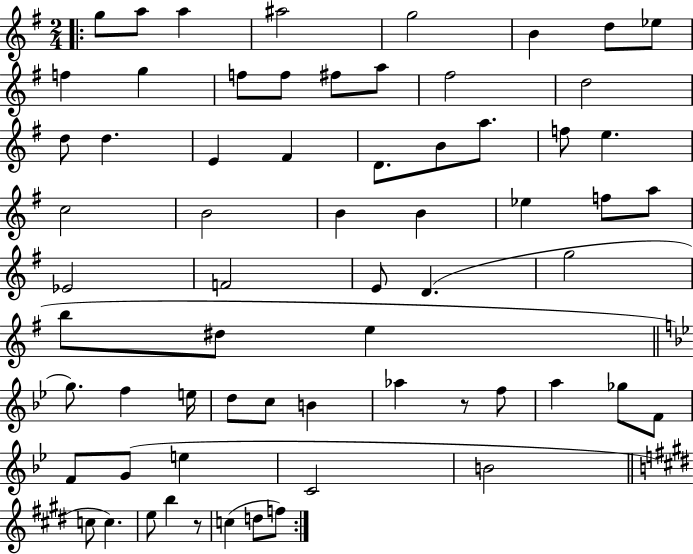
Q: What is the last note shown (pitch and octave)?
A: F5